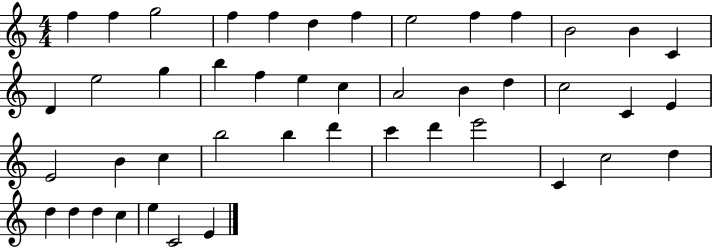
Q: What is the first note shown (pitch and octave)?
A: F5